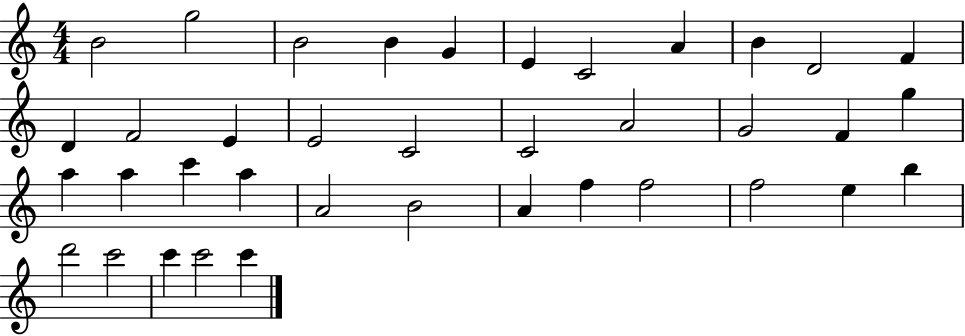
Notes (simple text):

B4/h G5/h B4/h B4/q G4/q E4/q C4/h A4/q B4/q D4/h F4/q D4/q F4/h E4/q E4/h C4/h C4/h A4/h G4/h F4/q G5/q A5/q A5/q C6/q A5/q A4/h B4/h A4/q F5/q F5/h F5/h E5/q B5/q D6/h C6/h C6/q C6/h C6/q